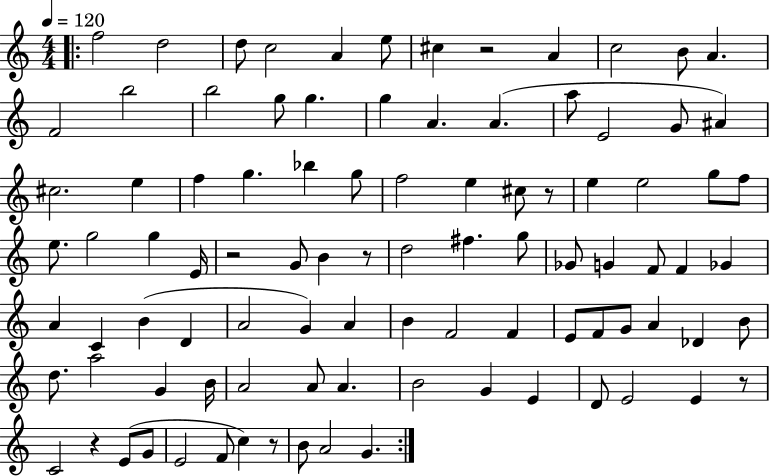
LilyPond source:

{
  \clef treble
  \numericTimeSignature
  \time 4/4
  \key c \major
  \tempo 4 = 120
  \repeat volta 2 { \bar ".|:" f''2 d''2 | d''8 c''2 a'4 e''8 | cis''4 r2 a'4 | c''2 b'8 a'4. | \break f'2 b''2 | b''2 g''8 g''4. | g''4 a'4. a'4.( | a''8 e'2 g'8 ais'4) | \break cis''2. e''4 | f''4 g''4. bes''4 g''8 | f''2 e''4 cis''8 r8 | e''4 e''2 g''8 f''8 | \break e''8. g''2 g''4 e'16 | r2 g'8 b'4 r8 | d''2 fis''4. g''8 | ges'8 g'4 f'8 f'4 ges'4 | \break a'4 c'4 b'4( d'4 | a'2 g'4) a'4 | b'4 f'2 f'4 | e'8 f'8 g'8 a'4 des'4 b'8 | \break d''8. a''2 g'4 b'16 | a'2 a'8 a'4. | b'2 g'4 e'4 | d'8 e'2 e'4 r8 | \break c'2 r4 e'8( g'8 | e'2 f'8 c''4) r8 | b'8 a'2 g'4. | }
}